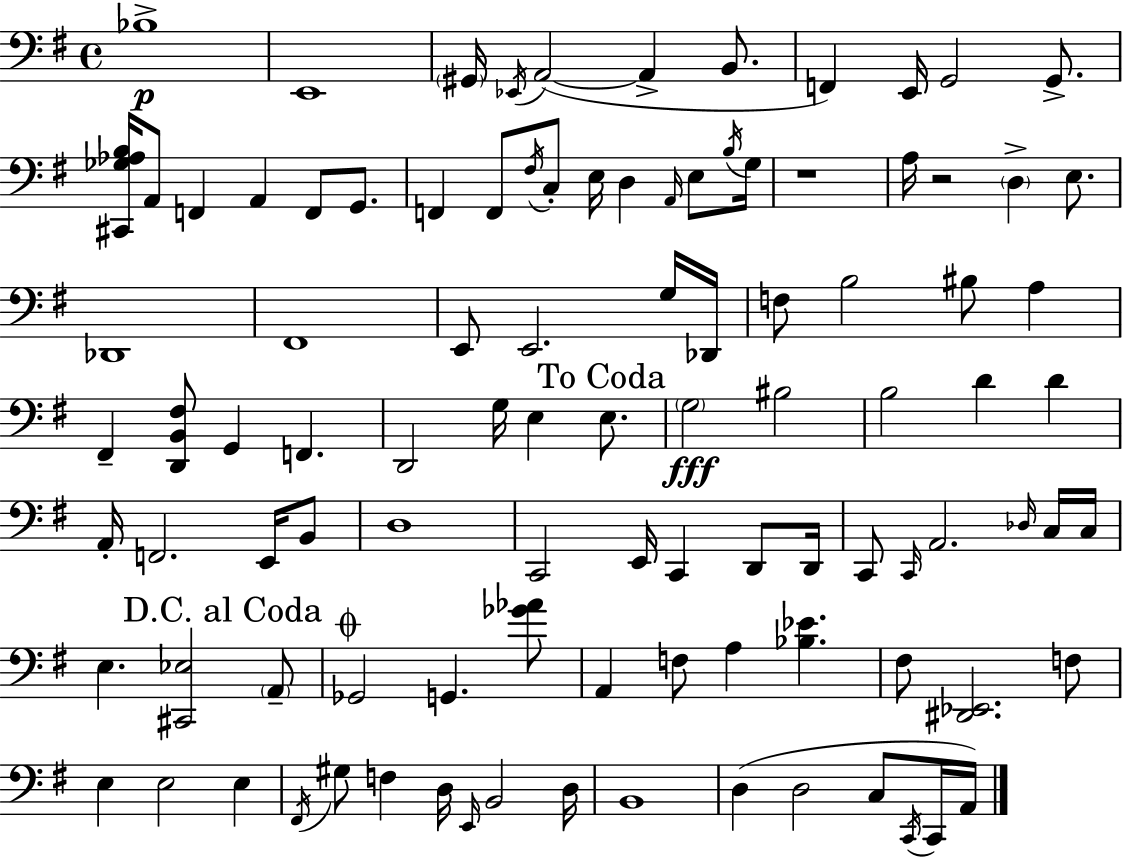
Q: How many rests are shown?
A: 2